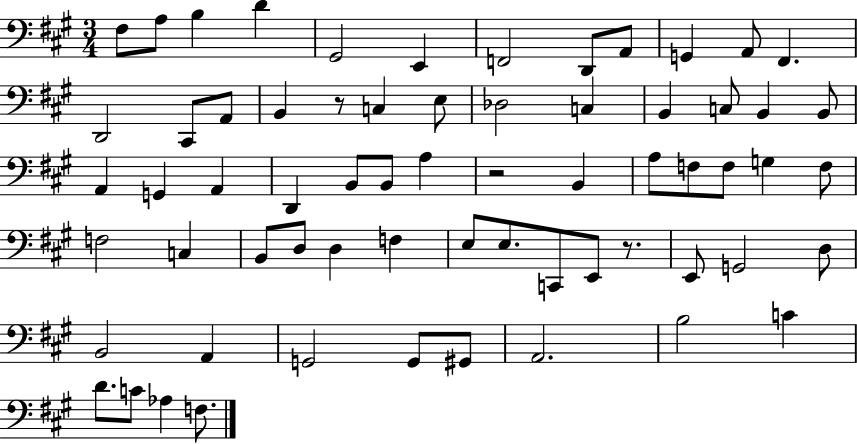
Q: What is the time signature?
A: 3/4